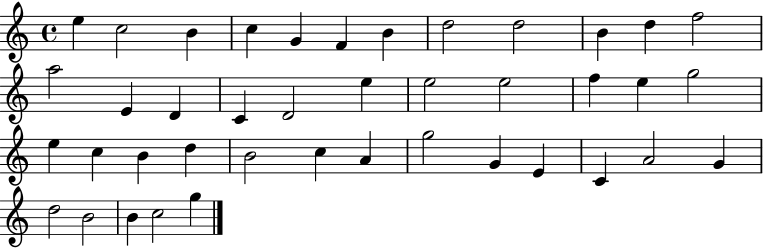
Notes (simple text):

E5/q C5/h B4/q C5/q G4/q F4/q B4/q D5/h D5/h B4/q D5/q F5/h A5/h E4/q D4/q C4/q D4/h E5/q E5/h E5/h F5/q E5/q G5/h E5/q C5/q B4/q D5/q B4/h C5/q A4/q G5/h G4/q E4/q C4/q A4/h G4/q D5/h B4/h B4/q C5/h G5/q